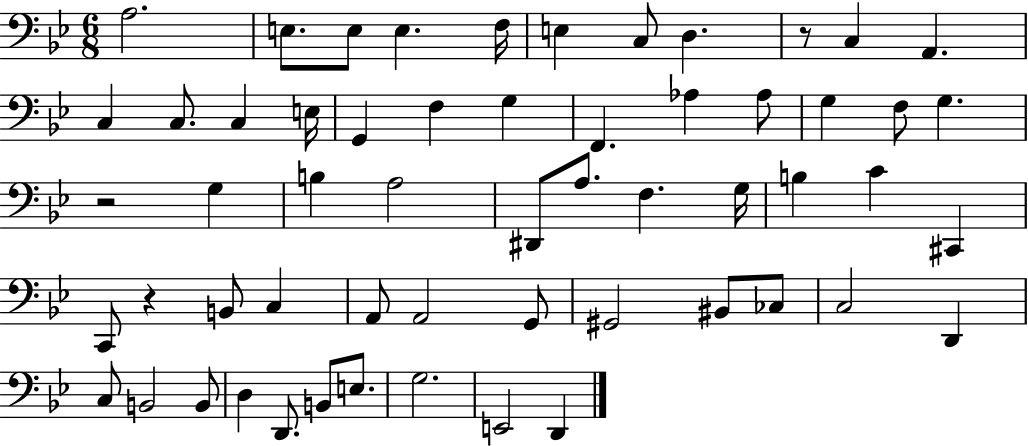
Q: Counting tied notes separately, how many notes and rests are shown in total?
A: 57